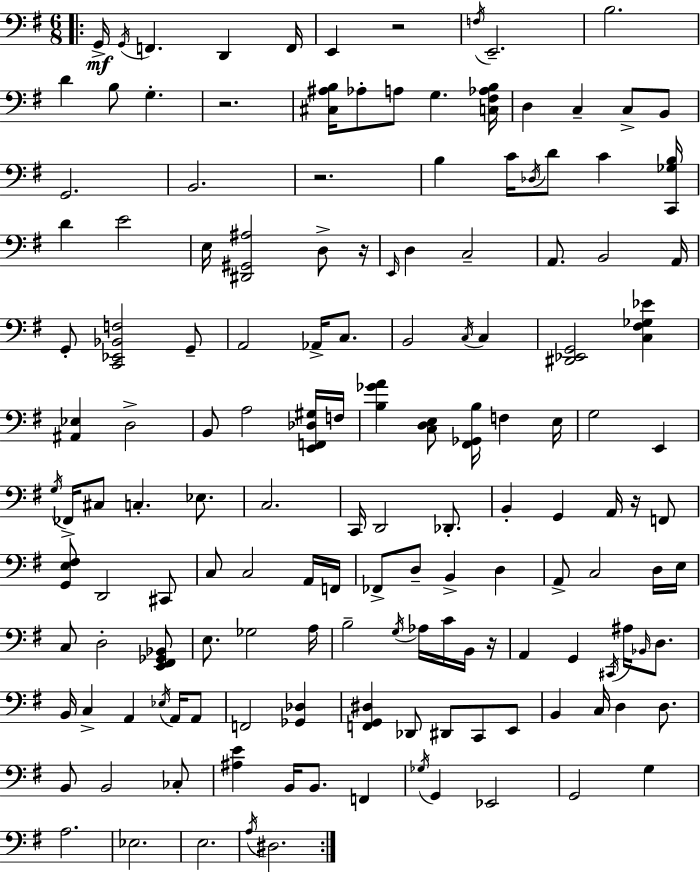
X:1
T:
M:6/8
L:1/8
K:Em clef=bass
|: !mf!!accent!G,,/2 {/G,,/2} =F,,3 D,,2 =F,,/2 | E,,2 z4 | {/=F,/2} !tenuto!E,,6 | B,6 |
D2 B, .G,3 | z6 | [^C,^A,B,]/2 ._A, =A, G,3 [=C,F,_A,B,]/2 | D,2 !tenuto!C,2 !accent!C, B,, |
G,,6 | B,,6 | z6 | B,2 C/2 {/_D,/2} =D C2 [C,,_G,B,]/2 |
D2 E4 | E,/2 [^D,,^G,,^A,]4 !accent!=D, z/2 | {E,,/2} D,2 !tenuto!C,4 | A,,3/2 B,,4 A,,/2 |
.G,, [C,,_E,,_B,,=F,]4 !tenuto!G,, | A,,4 !accent!_A,,/2 C,3/2 | B,,4 {/C,/2} C,2 | [^D,,_E,,G,,]4 [C,F,_G,_E]2 |
[^A,,_E,]2 !accent!D,4 | B,, A,4 [E,,=F,,_D,^G,]/2 =F,/2 | [B,_GA]2 [C,D,E,] [F,,_G,,B,]/2 =F,2 E,/2 | G,4 E,,2 |
{/G,/2} !accent!_F,,/2 ^C, .=C,3 _E,3/2 | C,6 | C,,/2 D,,4 ._D,,3/2 | .B,,2 G,,2 A,,/2 z/2 =F,, |
[G,,E,F,] D,,4 ^C,, | C, C,4 A,,/2 =F,,/2 | !accent!_F,, !tenuto!D, !accent!B,,2 D,2 | !accent!A,, C,4 D,/2 E,/2 |
C, .D,4 [E,,F,,_G,,_B,,] | E,3/2 _G,4 A,/2 | !tenuto!B,4 {/G,/2} _A,/2 C/2 B,,/2 z/2 | A,,2 G,,2 {/^C,,/2} ^A,/2 {_B,,/2} D,3/2 |
B,,/2 !accent!C,2 A,,2 {/_E,/2} A,,/2 A,, | =F,,4 [_G,,_D,]2 | [=F,,G,,^D,]2 _D,, ^D,, C,, E,, | B,,2 C,/2 D,2 D,3/2 |
B,, B,,4 ._C, | [^A,E]2 B,,/2 B,,3/2 =F,,2 | {/_G,/2} =G,,2 _E,,4 | G,,4 G,2 |
A,6 | _E,6 | E,6 | {/A,/2} ^D,6 :|